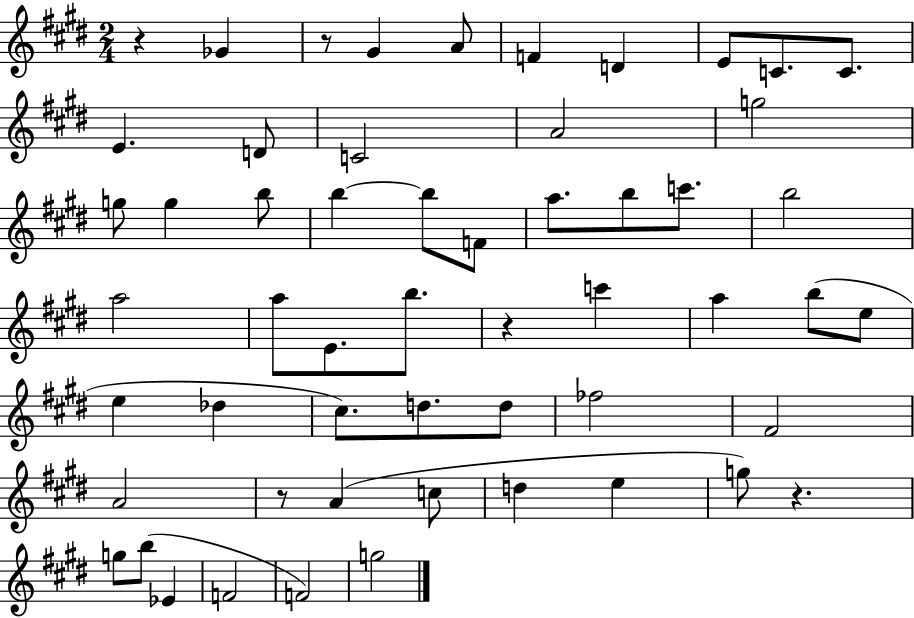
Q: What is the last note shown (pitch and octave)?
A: G5